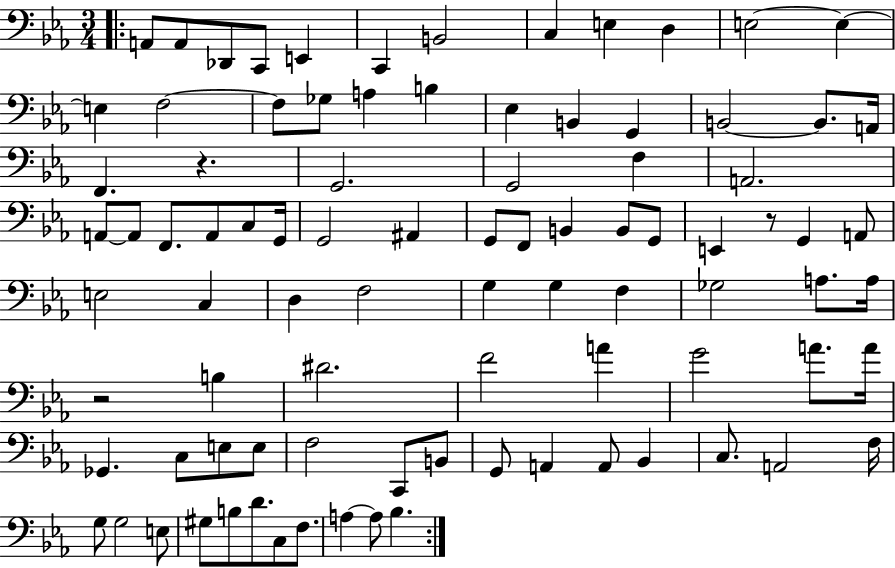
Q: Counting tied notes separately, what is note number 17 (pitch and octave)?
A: A3